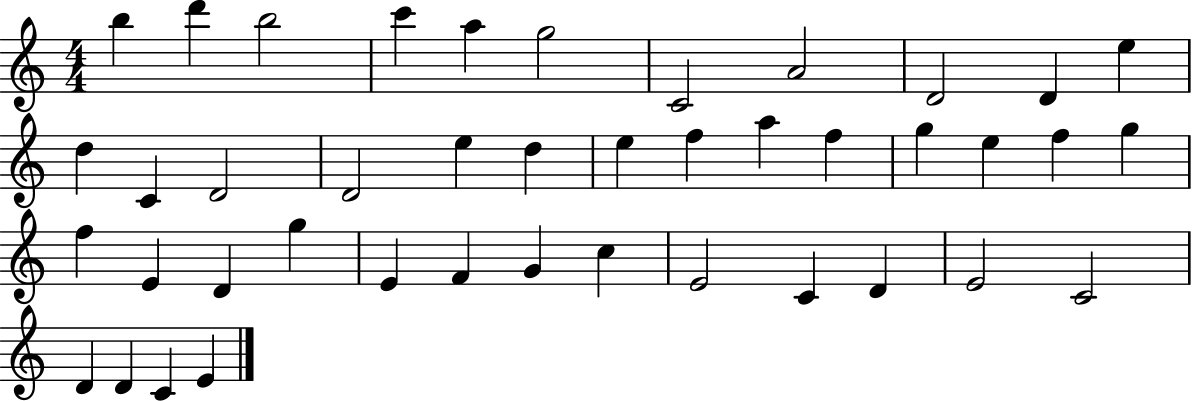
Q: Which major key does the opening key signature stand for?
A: C major